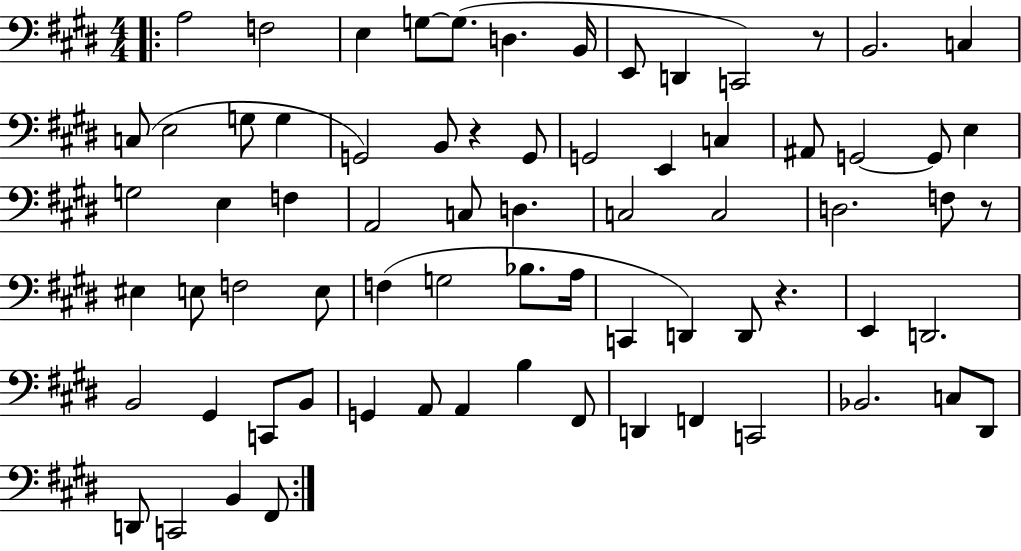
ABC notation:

X:1
T:
M:4/4
L:1/8
K:E clef=bass
|: A,4 =F,4 | E,2 =G,- (=G,3/2 =D,3 B,,/2 | E,, =D,,2 =C,,4) z | B,,6 =C,2 |
(=C, E,4 =G, =G,2 | =G,,4) B,, z2 =G,, | =G,,4 E,,2 =C,2 | ^A,, =G,,4- =G,, E,2 |
=G,4 E,2 =F,2 | A,,4 =C, =D,3 | =C,4 =C,4 | =D,6 =F, z |
^E,2 =E, =F,4 =E, | (=F,2 =G,4 _B,3/2 A,/2 | =C,,2 =D,,2) =D,, z3 | E,,2 =D,,6 |
B,,4 G,,2 =C,, B,, | =G,,2 A,, A,,2 B,2 F,, | =D,,2 =F,,2 =C,,4 | _B,,6 =C, D,, |
=D,, =C,,4 B,,2 F,, :|